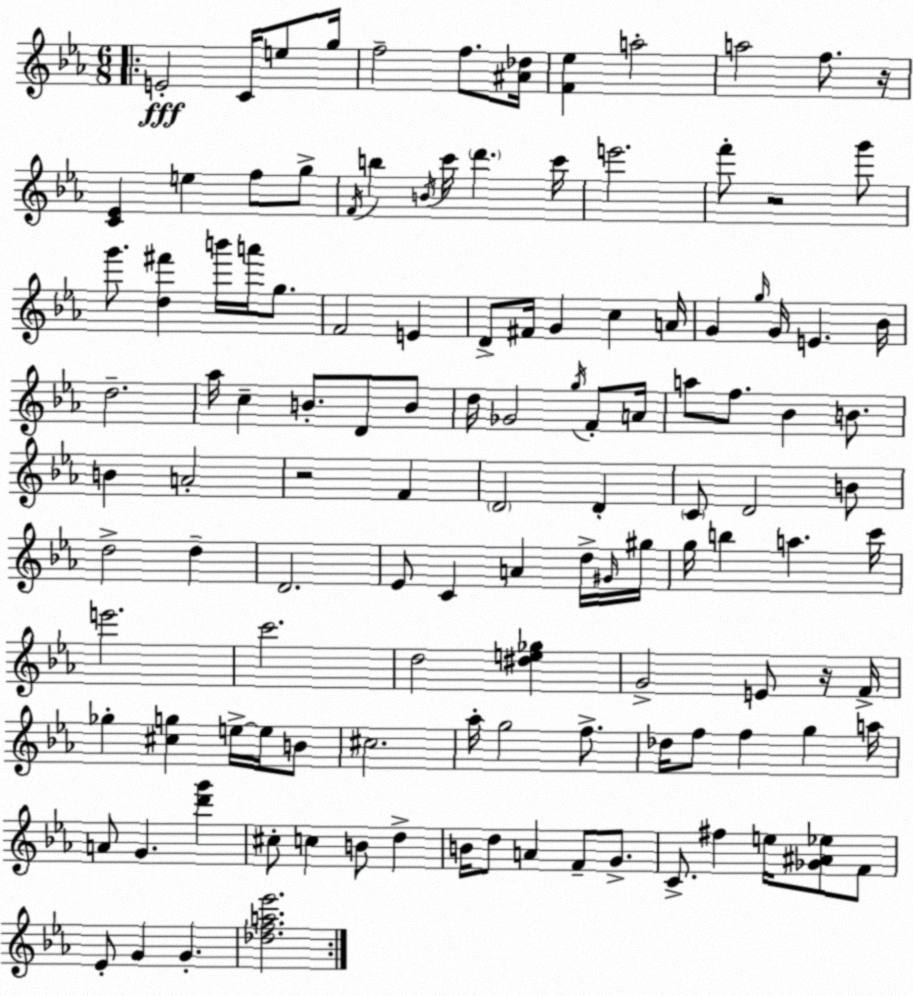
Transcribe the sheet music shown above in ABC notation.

X:1
T:
M:6/8
L:1/8
K:Eb
|: !fff!.=E4 C/2 =e g/2 | !tenuto!f4 f3/2 [^A_d]/2 | [Fe]2 .=a4 | =a4 f3/2 z/2 |
[CE]2 =e2 f !accent!g | {/F/2} =b2 {/=B/2} c'/2 d'3 c'/2 | =e'6 | .f' z4 g' |
g'3/2 [d^f']2 =b'/2 =a'/2 g3/2 | F4 =E2 | !accent!D ^F/2 G2 c2 =A/2 | G2 {g/2} G/2 =E3 B/2 |
!tenuto!d6 | a/2 !tenuto!c2 .=B3/2 D =B | d/2 _G4 {/=g/2} .F =A/2 | =a f3/2 B2 =B3/2 |
=B2 .=A4 | z4 F2 | D4 .D2 | C D4 =B |
!accent!d4 !tenuto!d2 | D6 | E C2 =A2 !accent!d/2 {^G/2} ^g/2 | g/2 =b2 =a3 c'/2 |
=e'6 | c'6 | d4 [^d=e_g]2 | !accent!G4 =E z/2 !accent!F/2 |
._g2 [^c=g]2 !accent!=e/2- =e/2 =B | ^c6 | .a/2 g4 !accent!f3/2 | _d/2 f f2 g2 =a/2 |
=A G3 [d'g']2 | .^c =c2 =B !accent!d2 | =B/2 d =A2 !tenuto!F !accent!G3/2 | !accent!C3/2 ^f2 =e/2 [_G^A_e] =F |
.E G2 .G3 | [_df=ae']6 :|